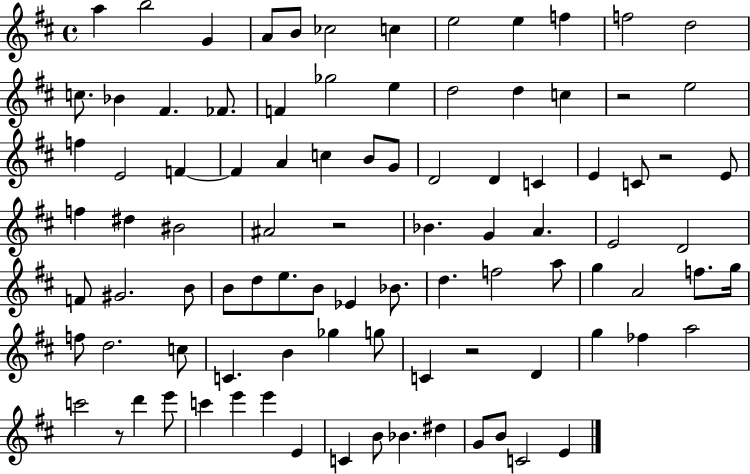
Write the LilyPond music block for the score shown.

{
  \clef treble
  \time 4/4
  \defaultTimeSignature
  \key d \major
  a''4 b''2 g'4 | a'8 b'8 ces''2 c''4 | e''2 e''4 f''4 | f''2 d''2 | \break c''8. bes'4 fis'4. fes'8. | f'4 ges''2 e''4 | d''2 d''4 c''4 | r2 e''2 | \break f''4 e'2 f'4~ | f'4 a'4 c''4 b'8 g'8 | d'2 d'4 c'4 | e'4 c'8 r2 e'8 | \break f''4 dis''4 bis'2 | ais'2 r2 | bes'4. g'4 a'4. | e'2 d'2 | \break f'8 gis'2. b'8 | b'8 d''8 e''8. b'8 ees'4 bes'8. | d''4. f''2 a''8 | g''4 a'2 f''8. g''16 | \break f''8 d''2. c''8 | c'4. b'4 ges''4 g''8 | c'4 r2 d'4 | g''4 fes''4 a''2 | \break c'''2 r8 d'''4 e'''8 | c'''4 e'''4 e'''4 e'4 | c'4 b'8 bes'4. dis''4 | g'8 b'8 c'2 e'4 | \break \bar "|."
}